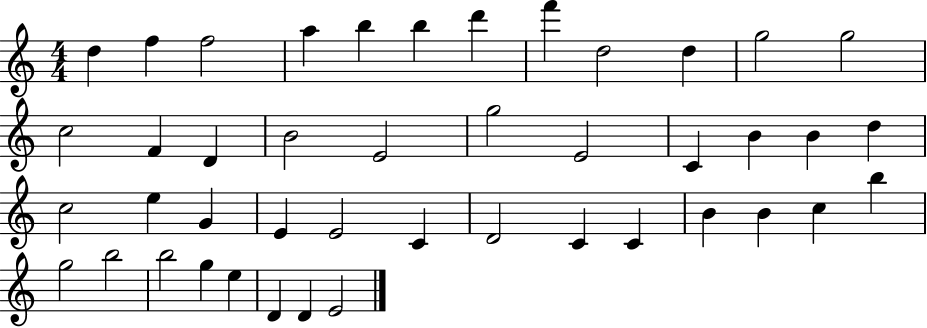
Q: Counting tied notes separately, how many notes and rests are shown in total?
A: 44